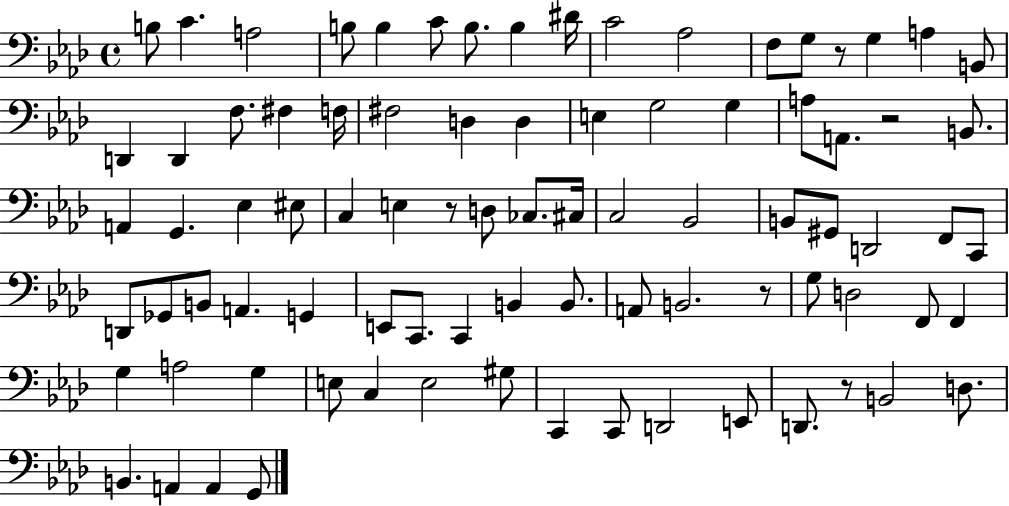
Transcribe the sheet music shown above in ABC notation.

X:1
T:
M:C
L:1/8
K:Ab clef=bass
=B, C3 =A,4 | =B, =B,2 C =B,3/2 =B,2 ^D/2 | C4 A,4 | F, G, z G,2 =A,2 =B,, |
=D,,2 =D,,2 F,3/2 ^F,2 =F,/2 | ^F,4 =D,2 =D,2 | =E,2 G,4 G,2 | =A, =A,,3/2 z4 =B,,3/2 |
=A,,2 G,,3 E,2 ^E, | C,2 =E,2 z =D, _C,3/2 ^C,/2 | C,4 B,,4 | =B,, ^G,, =D,,4 F,, C,, |
=D,, _G,, =B,, =A,,3 =G,,2 | =E,, C,,3/2 C,,2 =B,,2 =B,,3/2 | =A,, =B,,6 z | G, =D,4 F,, F,,2 |
G,2 =A,4 G,2 | =E, C,2 =E,4 ^G, | C,,2 C,, =D,,4 =E,, | =D,,3/2 z =B,,4 =D,3/2 |
=B,,3 =A,,2 =A,,2 G,, |]